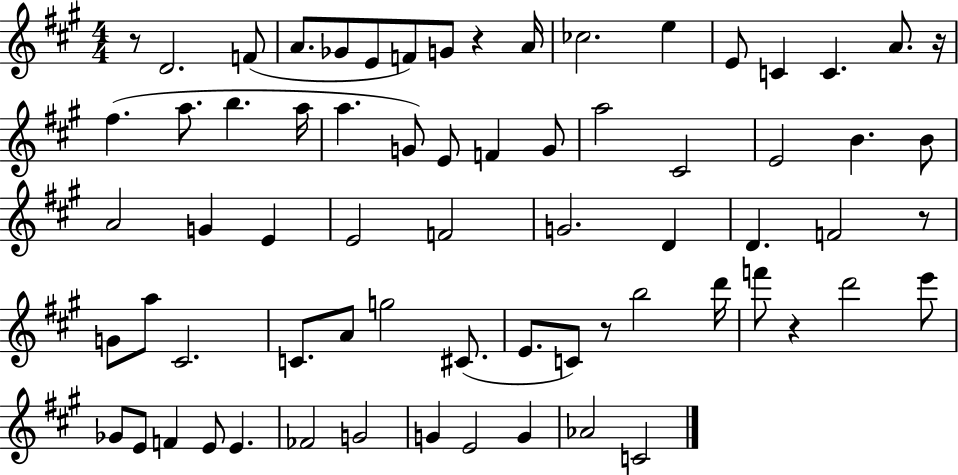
X:1
T:
M:4/4
L:1/8
K:A
z D6 (=F | A3/2 _G E =F) =G z2 A/2 | _c6 e2 | E =C2 =C3 A3/2 z/2 |
(f3 a3/2 b3 a/2 | a3 =G) E =F2 =G | a4 C4 | E4 B3 B |
A4 =G2 E2 | E4 =F4 | =G6 D2 | D3 =F4 z |
=G a C6 | =C3/2 A =g4 (^C3/2 | E3/2 =C) z b4 d'/2 | =f' z2 d'4 e' |
_G E =F2 E E3 | _F4 =G4 | =G2 E4 =G2 | _A4 =C4 |]